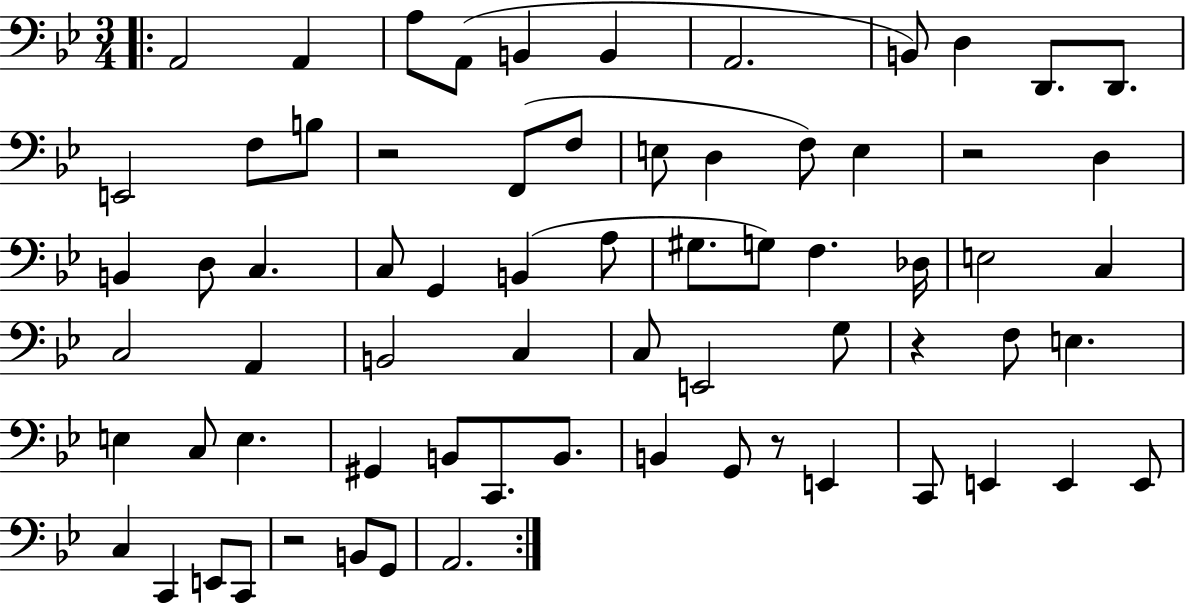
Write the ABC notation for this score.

X:1
T:
M:3/4
L:1/8
K:Bb clef=bass
|: A,,4 A,,2 | A, (A,, =B,,2 =B,,2 | A,,6 | =B,,) D,2 D,,3/2 D,,3/2 |
=E,,4 F, =B, | z4 (F,, F, | =E, D,2 F,) =E,2 | z4 D,2 |
=B,,2 D, C,3 | C, G,,2 (=B,,2 A, | ^G,3/2 =G,) F,3 _D,/2 | =E,4 C,2 |
C,4 A,,2 | =B,,4 C,2 | C, =E,,4 G, | z2 F, =E,3 |
=E,2 C, =E,3 | ^G,,2 =B,, C,,3/2 =B,,3/2 | =B,,2 G,, z =E,,2 | C,, =E,,2 =E,,2 =E,, |
C,2 C,,2 =E,, C,, | z4 =B,, G,, | A,,6 :|